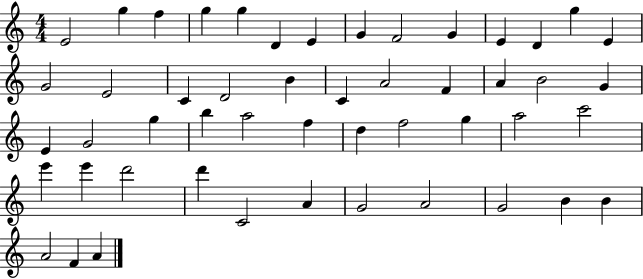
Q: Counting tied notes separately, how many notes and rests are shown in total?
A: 50